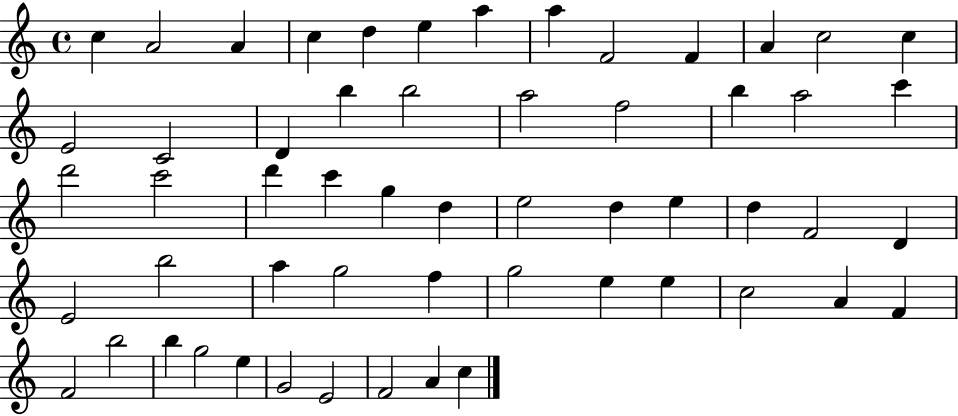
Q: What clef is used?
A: treble